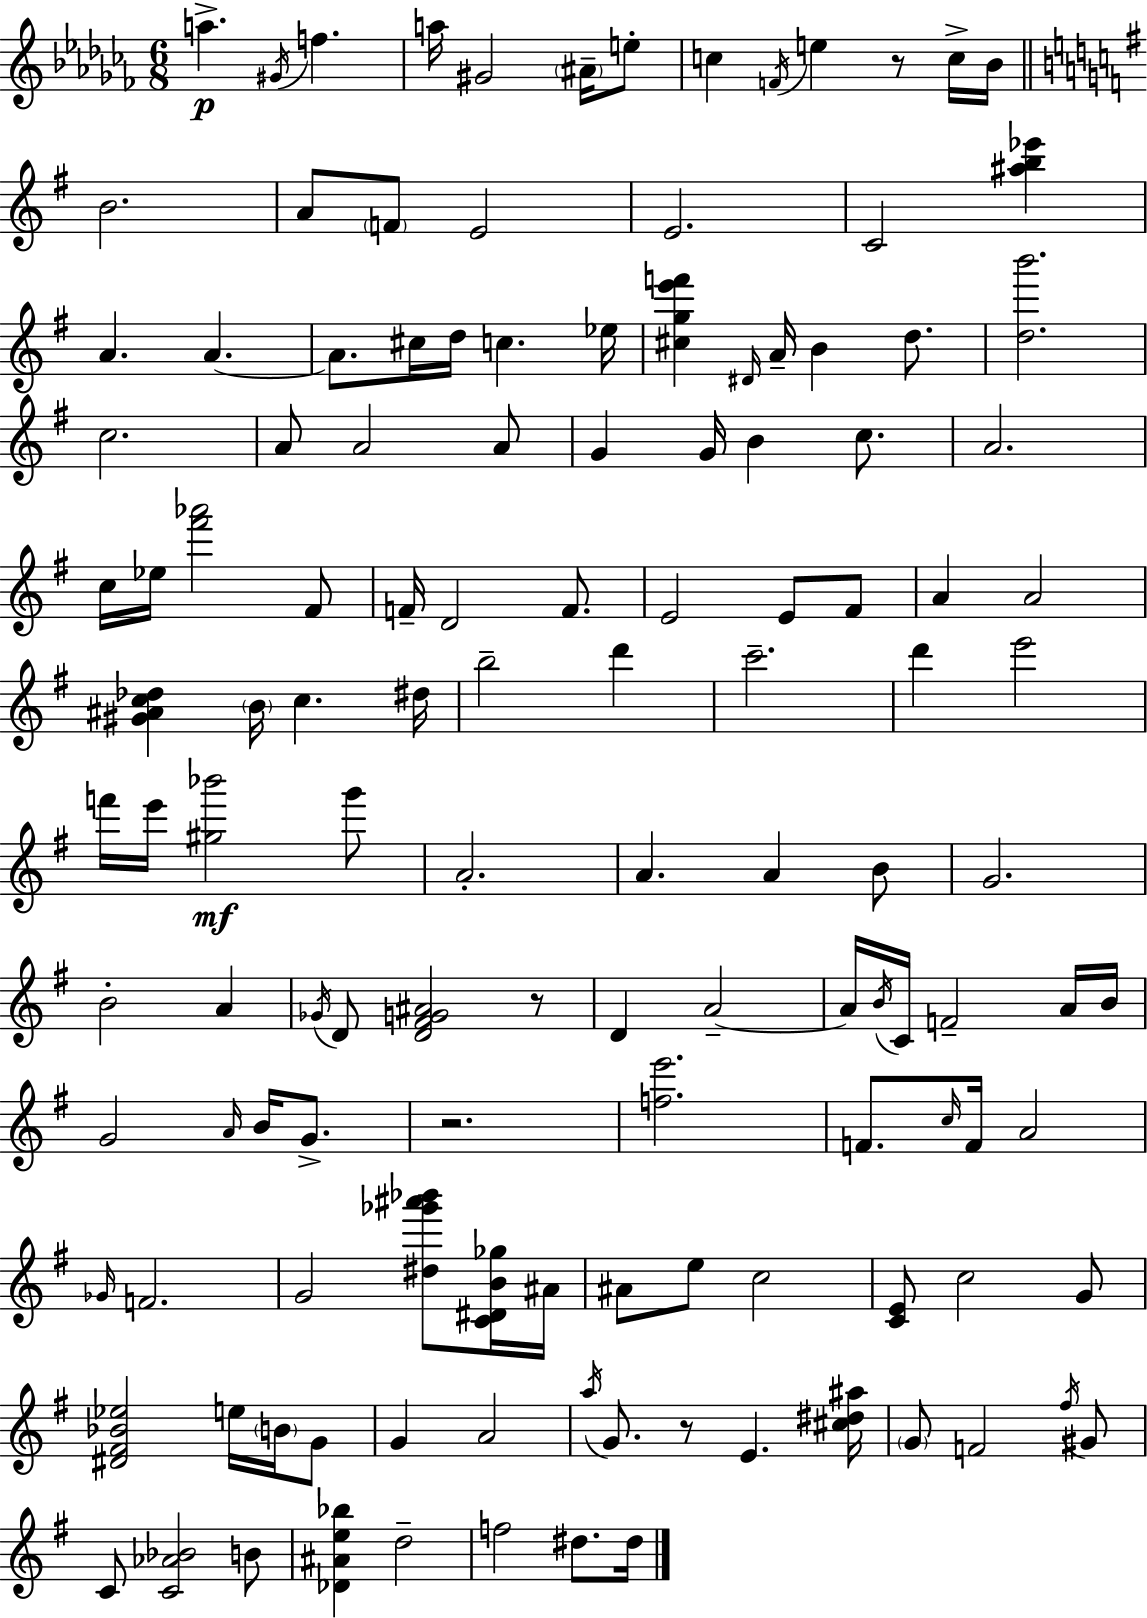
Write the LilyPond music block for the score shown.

{
  \clef treble
  \numericTimeSignature
  \time 6/8
  \key aes \minor
  a''4.->\p \acciaccatura { gis'16 } f''4. | a''16 gis'2 \parenthesize ais'16-- e''8-. | c''4 \acciaccatura { f'16 } e''4 r8 c''16-> bes'16 | \bar "||" \break \key g \major b'2. | a'8 \parenthesize f'8 e'2 | e'2. | c'2 <ais'' b'' ees'''>4 | \break a'4. a'4.~ | a'8. cis''16 d''16 c''4. ees''16 | <cis'' g'' e''' f'''>4 \grace { dis'16 } a'16-- b'4 d''8. | <d'' b'''>2. | \break c''2. | a'8 a'2 a'8 | g'4 g'16 b'4 c''8. | a'2. | \break c''16 ees''16 <fis''' aes'''>2 fis'8 | f'16-- d'2 f'8. | e'2 e'8 fis'8 | a'4 a'2 | \break <gis' ais' c'' des''>4 \parenthesize b'16 c''4. dis''16 | b''2-- d'''4 | c'''2.-- | d'''4 e'''2 | \break f'''16 e'''16 <gis'' bes'''>2\mf g'''8 | a'2.-. | a'4. a'4 b'8 | g'2. | \break b'2-. a'4 | \acciaccatura { ges'16 } d'8 <d' fis' g' ais'>2 r8 | d'4 a'2--~ | a'16 \acciaccatura { b'16 } c'16 f'2-- a'16 b'16 | \break g'2 \grace { a'16 } b'16 g'8.-> | r2. | <f'' e'''>2. | f'8. \grace { c''16 } f'16 a'2 | \break \grace { ges'16 } f'2. | g'2 <dis'' ges''' ais''' bes'''>8 <c' dis' b' ges''>16 ais'16 | ais'8 e''8 c''2 | <c' e'>8 c''2 g'8 | \break <dis' fis' bes' ees''>2 e''16 \parenthesize b'16 g'8 | g'4 a'2 | \acciaccatura { a''16 } g'8. r8 e'4. <cis'' dis'' ais''>16 | \parenthesize g'8 f'2 \acciaccatura { fis''16 } gis'8 | \break c'8 <c' aes' bes'>2 b'8 | <des' ais' e'' bes''>4 d''2-- | f''2 dis''8. dis''16 | \bar "|."
}